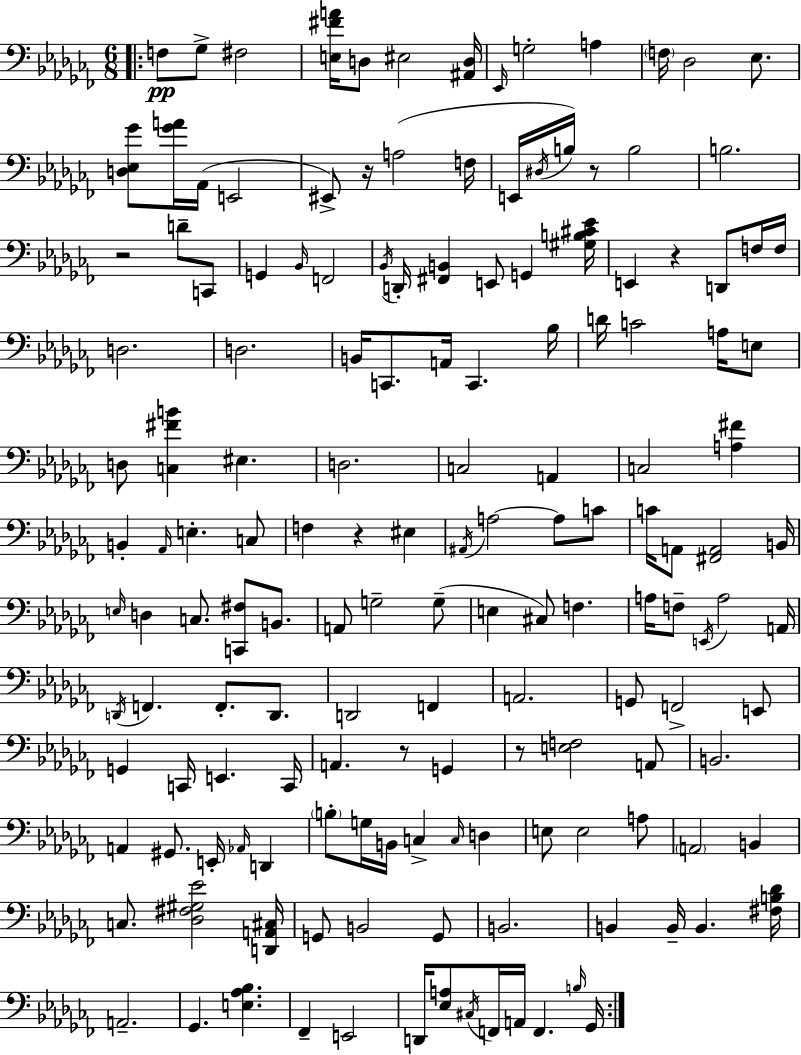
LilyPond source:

{
  \clef bass
  \numericTimeSignature
  \time 6/8
  \key aes \minor
  \repeat volta 2 { \bar ".|:" f8\pp ges8-> fis2 | <e fis' a'>16 d8 eis2 <ais, d>16 | \grace { ees,16 } g2-. a4 | \parenthesize f16 des2 ees8. | \break <d ees ges'>8 <ges' a'>16 aes,16( e,2 | eis,8->) r16 a2( f16 | e,16 \acciaccatura { dis16 } b16) r8 b2 | b2. | \break r2 d'8-- c,8 | g,4 \grace { bes,16 } f,2 | \acciaccatura { bes,16 } d,16-. <fis, b,>4 e,8 g,4 <gis b cis' ees'>16 | e,4 r4 d,8 f16 f16 | \break d2. | d2. | b,16 c,8. a,16 c,4. bes16 | d'16 c'2 a16 e8 | \break d8 <c fis' b'>4 eis4. | d2. | c2 a,4 | c2 <a fis'>4 | \break b,4-. \grace { aes,16 } e4.-. c8 | f4 r4 eis4 | \acciaccatura { ais,16 } a2~ a8 c'8 | c'16 a,8 <fis, a,>2 b,16 | \break \grace { e16 } d4 c8. <c, fis>8 b,8. | a,8 g2-- g8--( | e4 cis8) f4. | a16 f8-- \acciaccatura { e,16 } a2 a,16 | \break \acciaccatura { d,16 } f,4. f,8.-. d,8. | d,2 f,4 | a,2. | g,8 f,2-> e,8 | \break g,4 c,16 e,4. c,16 | a,4. r8 g,4 | r8 <e f>2 a,8 | b,2. | \break a,4 gis,8. e,16-. \grace { aes,16 } d,4 | \parenthesize b8-. g16 b,16 c4-> \grace { c16 } d4 | e8 e2 a8 | \parenthesize a,2 b,4 | \break c8. <des fis gis ees'>2 <d, a, cis>16 | g,8 b,2 g,8 | b,2. | b,4 b,16-- b,4. <fis b des'>16 | \break a,2.-- | ges,4. <e aes bes>4. | fes,4-- e,2 | d,16 <ees a>8 \acciaccatura { cis16 } f,16 a,16 f,4. \grace { b16 } ges,16 | \break }
}